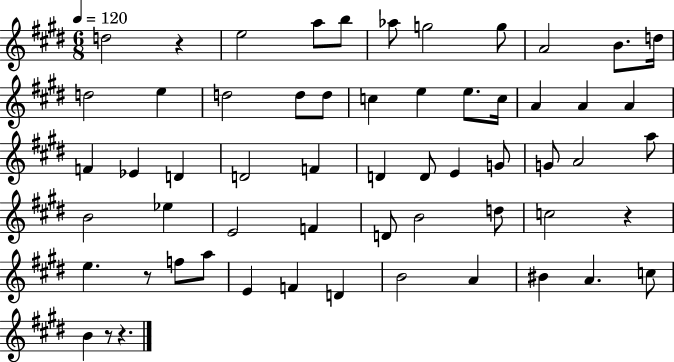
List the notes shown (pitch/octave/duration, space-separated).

D5/h R/q E5/h A5/e B5/e Ab5/e G5/h G5/e A4/h B4/e. D5/s D5/h E5/q D5/h D5/e D5/e C5/q E5/q E5/e. C5/s A4/q A4/q A4/q F4/q Eb4/q D4/q D4/h F4/q D4/q D4/e E4/q G4/e G4/e A4/h A5/e B4/h Eb5/q E4/h F4/q D4/e B4/h D5/e C5/h R/q E5/q. R/e F5/e A5/e E4/q F4/q D4/q B4/h A4/q B#4/q A4/q. C5/e B4/q R/e R/q.